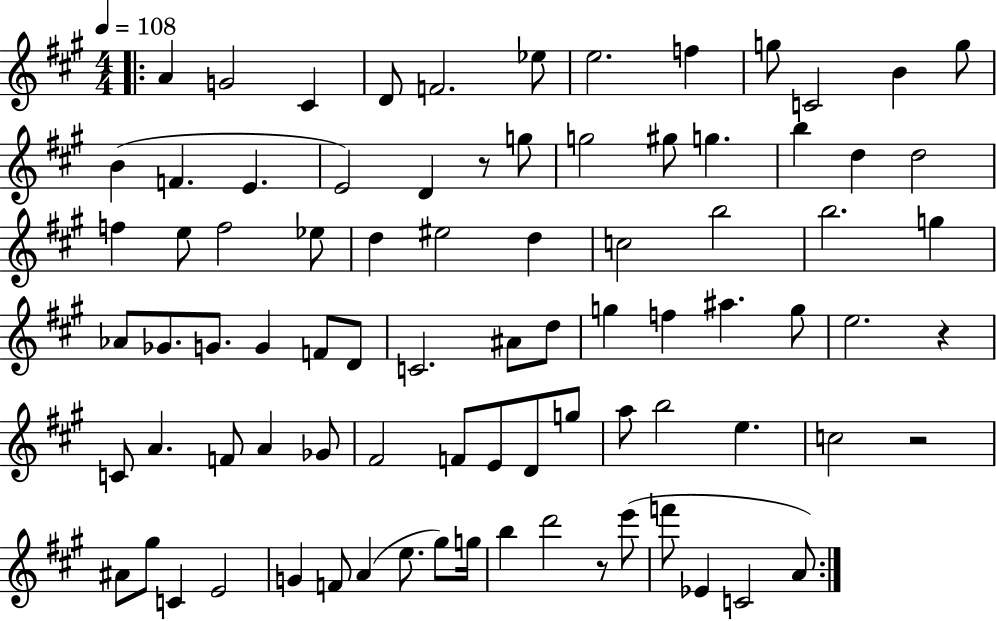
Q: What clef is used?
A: treble